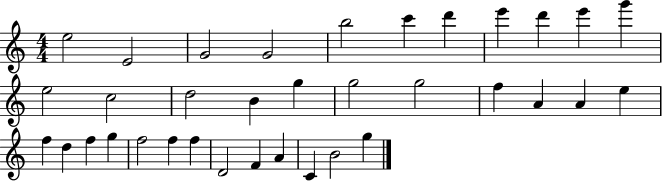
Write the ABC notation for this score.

X:1
T:
M:4/4
L:1/8
K:C
e4 E4 | G4 G4 | b4 c'2 d'2 | e'2 d'2 e'2 g'2 |
e4 c4 | d4 B2 g2 | g4 g4 | f2 A2 A2 e2 |
f2 d2 f2 g2 | f4 f2 f2 | D4 F2 A2 | C2 B4 g2 |]